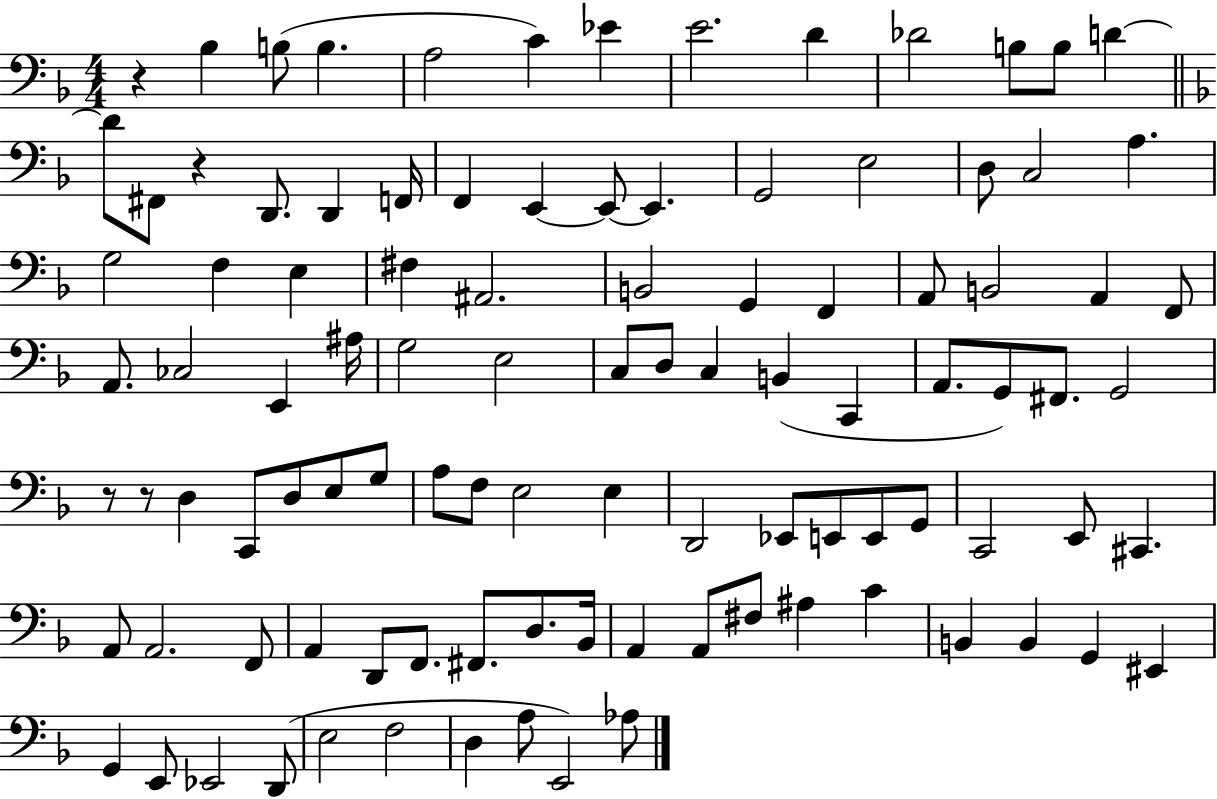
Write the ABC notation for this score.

X:1
T:
M:4/4
L:1/8
K:F clef=bass
z2 B,2 (=B, =B,3 | A,4 C2) _E2 | E6 D2 | _D4 =B, =B, =D2- ||
K:F clef=bass
D ^F,, z2 D,,3/2 D,,2 =F,,/2 | F,,2 E,,2- E,,- E,,3 | G,,4 E,4 | D, C,4 A,3 |
G,4 F,2 E,2 | ^F,2 ^A,,6 | =B,,4 G,,2 F,,2 | A,, =B,,4 A,,2 F,, |
A,,3/2 _C,4 E,,2 ^A,/2 | G,4 E,4 | C, D, C,2 (=B,,2 C,,2 | A,,3/2 G,,) ^F,,3/2 G,,4 |
z z D,2 C,, D, E, G, | A, F, E,4 E,2 | D,,4 _E,, =E,, =E,, G,, | C,,4 E,, ^C,,3 |
A,, A,,6 F,, | A,,2 D,, F,,3/2 ^F,,3/2 D,3/2 B,,/2 | A,,2 A,, ^F, ^A,2 C2 | =B,,2 =B,,2 G,,2 ^E,,2 |
G,,2 E,, _E,,4 (D,, | E,4 F,4 | D,2 A, E,,4) _A, |]